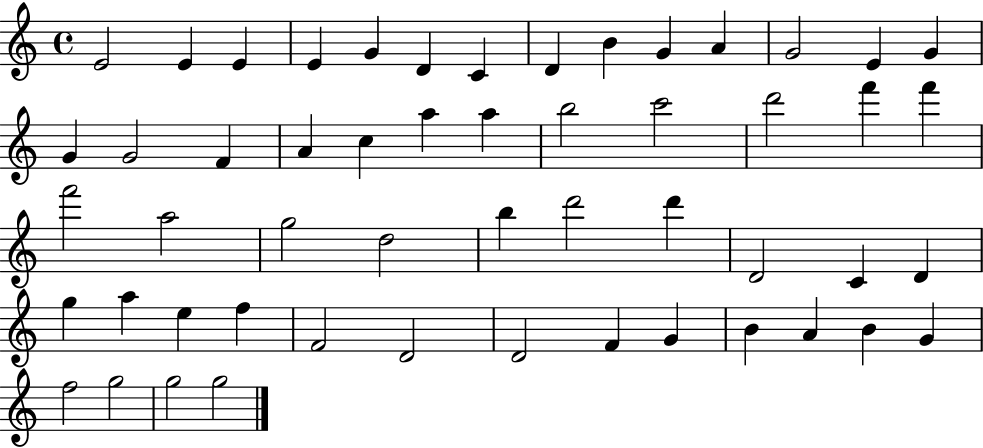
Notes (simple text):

E4/h E4/q E4/q E4/q G4/q D4/q C4/q D4/q B4/q G4/q A4/q G4/h E4/q G4/q G4/q G4/h F4/q A4/q C5/q A5/q A5/q B5/h C6/h D6/h F6/q F6/q F6/h A5/h G5/h D5/h B5/q D6/h D6/q D4/h C4/q D4/q G5/q A5/q E5/q F5/q F4/h D4/h D4/h F4/q G4/q B4/q A4/q B4/q G4/q F5/h G5/h G5/h G5/h